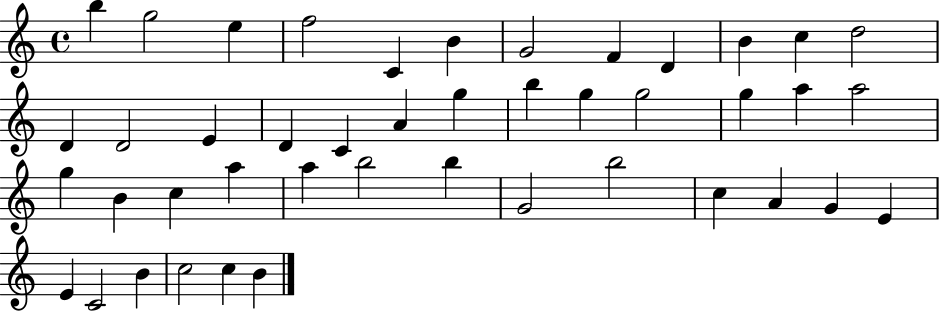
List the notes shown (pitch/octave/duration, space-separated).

B5/q G5/h E5/q F5/h C4/q B4/q G4/h F4/q D4/q B4/q C5/q D5/h D4/q D4/h E4/q D4/q C4/q A4/q G5/q B5/q G5/q G5/h G5/q A5/q A5/h G5/q B4/q C5/q A5/q A5/q B5/h B5/q G4/h B5/h C5/q A4/q G4/q E4/q E4/q C4/h B4/q C5/h C5/q B4/q